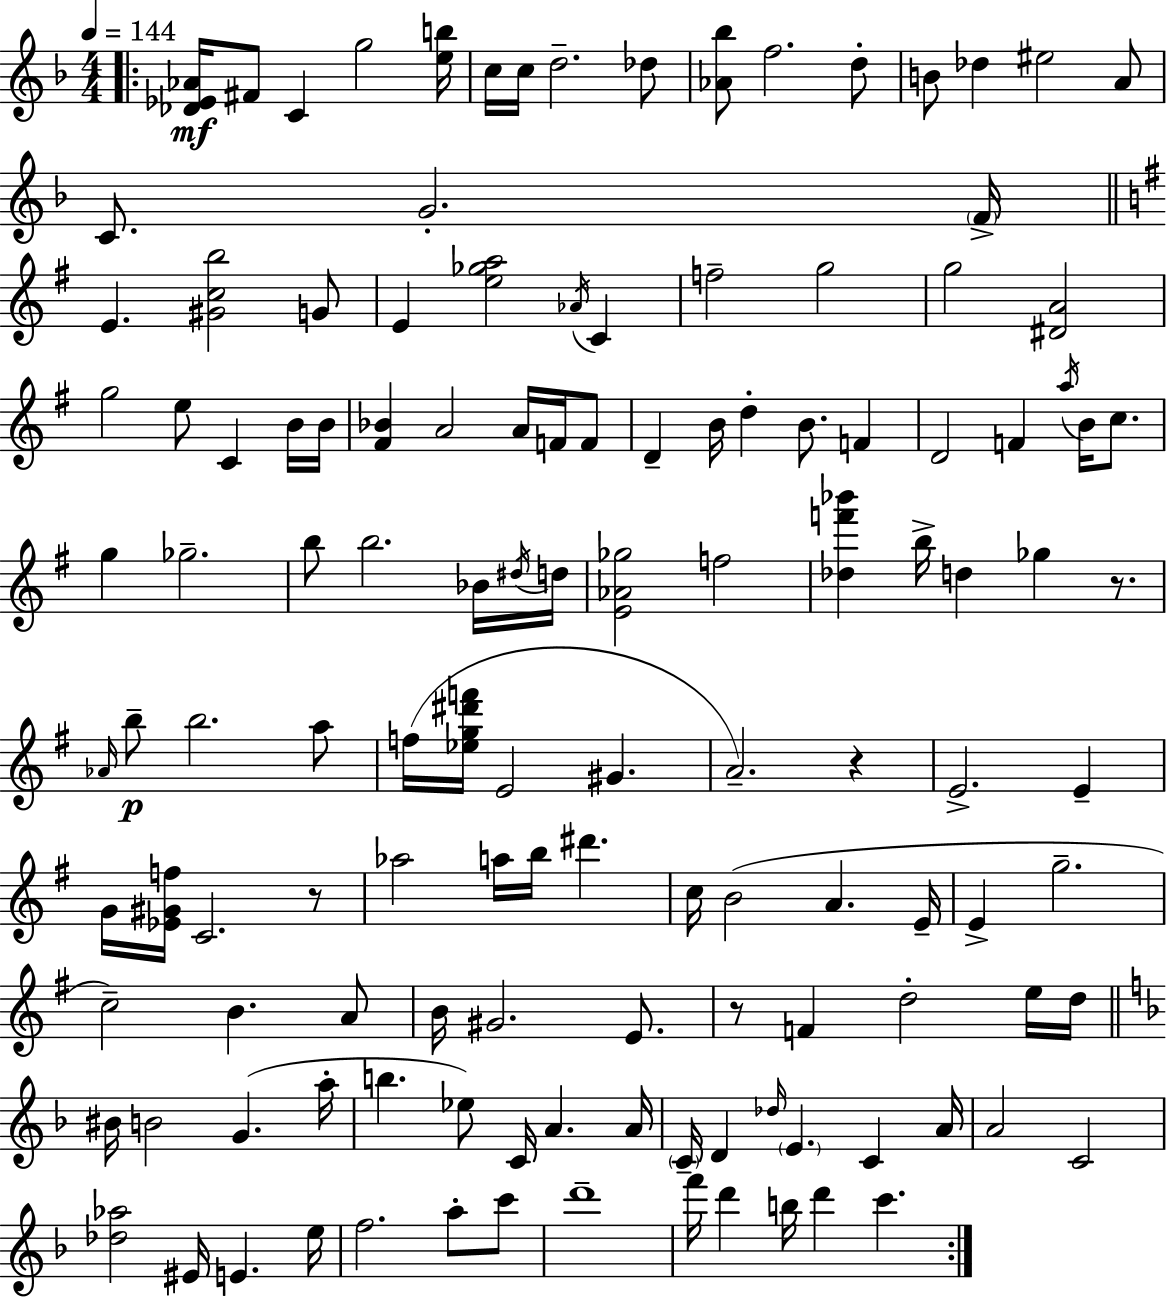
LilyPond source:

{
  \clef treble
  \numericTimeSignature
  \time 4/4
  \key d \minor
  \tempo 4 = 144
  \repeat volta 2 { \bar ".|:" <des' ees' aes'>16\mf fis'8 c'4 g''2 <e'' b''>16 | c''16 c''16 d''2.-- des''8 | <aes' bes''>8 f''2. d''8-. | b'8 des''4 eis''2 a'8 | \break c'8. g'2.-. \parenthesize f'16-> | \bar "||" \break \key e \minor e'4. <gis' c'' b''>2 g'8 | e'4 <e'' ges'' a''>2 \acciaccatura { aes'16 } c'4 | f''2-- g''2 | g''2 <dis' a'>2 | \break g''2 e''8 c'4 b'16 b'16 | <fis' bes'>4 a'2 a'16 f'16 f'8 | d'4-- b'16 d''4-. b'8. f'4 | d'2 f'4 \acciaccatura { a''16 } b'16 c''8. | \break g''4 ges''2.-- | b''8 b''2. bes'16 \acciaccatura { dis''16 } d''16 | <e' aes' ges''>2 f''2 | <des'' f''' bes'''>4 b''16-> d''4 ges''4 r8. | \break \grace { aes'16 } b''8--\p b''2. a''8 | f''16( <ees'' g'' dis''' f'''>16 e'2 gis'4. | a'2.--) r4 | e'2.-> e'4-- | \break g'16 <ees' gis' f''>16 c'2. r8 | aes''2 a''16 b''16 dis'''4. | c''16 b'2( a'4. e'16-- | e'4-> g''2.-- | \break c''2--) b'4. a'8 | b'16 gis'2. e'8. | r8 f'4 d''2-. e''16 d''16 | \bar "||" \break \key f \major bis'16 b'2 g'4.( a''16-. | b''4. ees''8) c'16 a'4. a'16 | \parenthesize c'16-- d'4 \grace { des''16 } \parenthesize e'4. c'4 a'16 | a'2 c'2 | \break <des'' aes''>2 eis'16 e'4. e''16 | f''2. a''8-. c'''8 | d'''1-- | f'''16 d'''4 b''16 d'''4 c'''4. | \break }
}